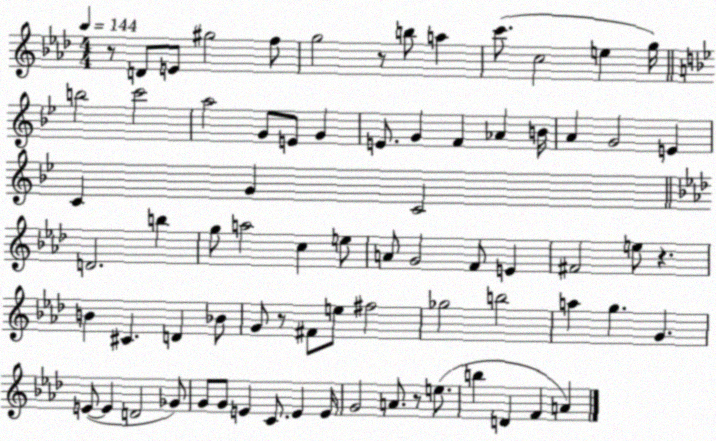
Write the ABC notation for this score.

X:1
T:
M:4/4
L:1/8
Q:1/4=144
K:Ab
z =D =E ^g4 f | g4 z =b =a2 | (c'3/2 c4 =e2 g/2) ||
K:Gm
=b4 c'4 | a4 G =E G2 | =E3/2 G2 F2 _A2 =B/2 | A2 G4 =E2 |
C2 G2 C4 ||
K:Ab
=D6 =b2 | g =a4 c2 =e | =A G4 F =E2 | ^F4 =e z3 |
=B2 ^C3 =D2 _B | G z ^F =e ^f4 | _g4 =b4 | =a2 g3 G3 |
(=E- =E2 =D4 _G) | G G =E2 C3/2 =E2 =E/2 | G4 =A3/2 z (=e3/2 | =b2 =D2 F2 =A2) |]